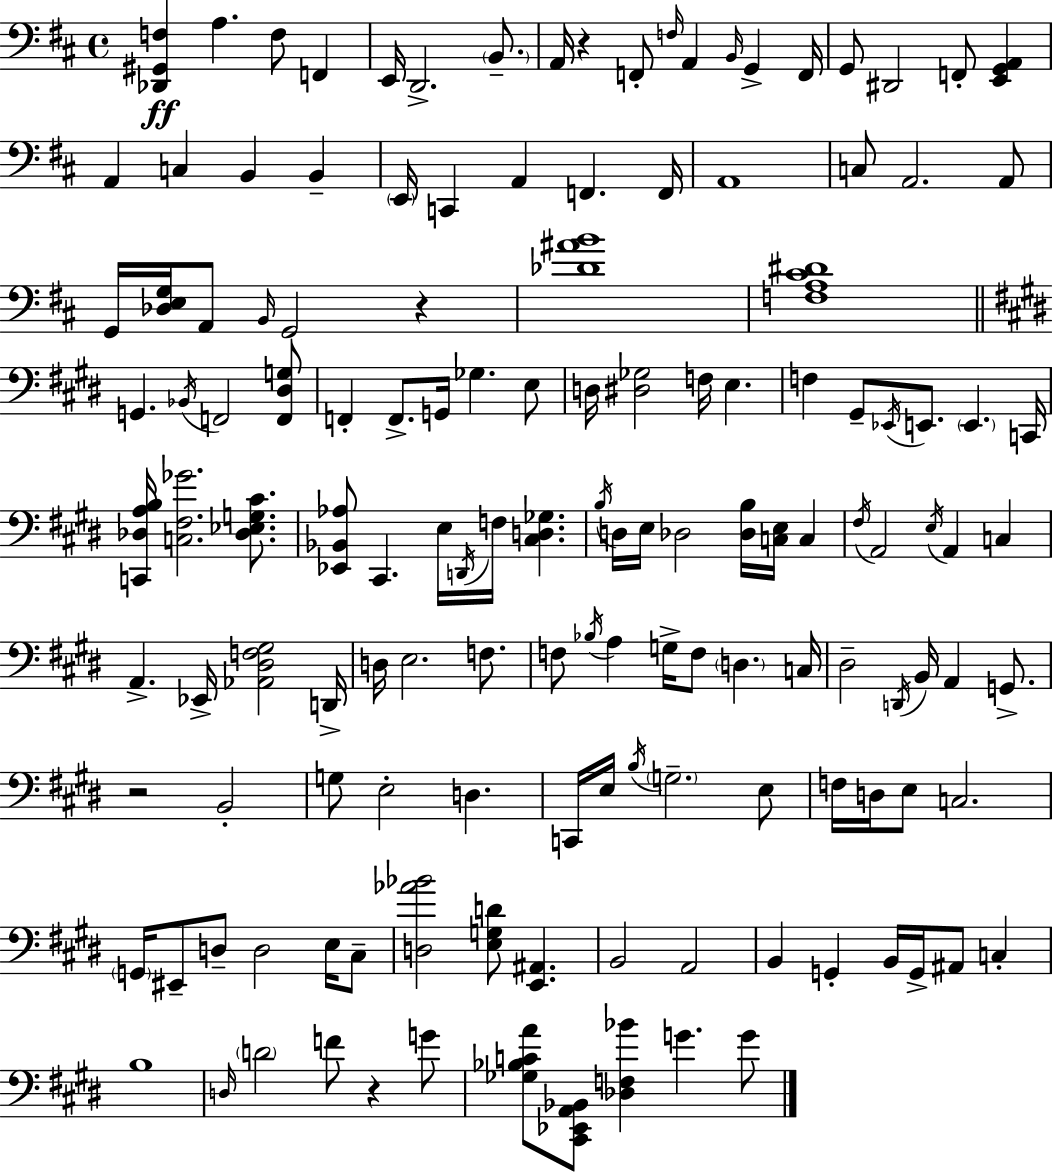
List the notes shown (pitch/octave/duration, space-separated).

[Db2,G#2,F3]/q A3/q. F3/e F2/q E2/s D2/h. B2/e. A2/s R/q F2/e {F3/s} A2/q {B2/s} G2/q F2/s G2/e D#2/h F2/e [E2,G2,A2]/q A2/q C3/q B2/q B2/q E2/s C2/q A2/q F2/q. F2/s A2/w C3/e A2/h. A2/e G2/s [Db3,E3,G3]/s A2/e {B2/s} G2/h R/q [Db4,A#4,B4]/w [F3,A3,C#4,D#4]/w G2/q. {Bb2/s} F2/h [F2,D#3,G3]/e F2/q F2/e. G2/s Gb3/q. E3/e D3/s [D#3,Gb3]/h F3/s E3/q. F3/q G#2/e {Eb2/s} E2/e. E2/q. C2/s [C2,Db3,A3,B3]/s [C3,F#3,Gb4]/h. [Db3,Eb3,G3,C#4]/e. [Eb2,Bb2,Ab3]/e C#2/q. E3/s {D2/s} F3/s [C#3,D3,Gb3]/q. {B3/s} D3/s E3/s Db3/h [Db3,B3]/s [C3,E3]/s C3/q {F#3/s} A2/h {E3/s} A2/q C3/q A2/q. Eb2/s [Ab2,D#3,F3,G#3]/h D2/s D3/s E3/h. F3/e. F3/e {Bb3/s} A3/q G3/s F3/e D3/q. C3/s D#3/h {D2/s} B2/s A2/q G2/e. R/h B2/h G3/e E3/h D3/q. C2/s E3/s {B3/s} G3/h. E3/e F3/s D3/s E3/e C3/h. G2/s E#2/e D3/e D3/h E3/s C#3/e [D3,Ab4,Bb4]/h [E3,G3,D4]/e [E2,A#2]/q. B2/h A2/h B2/q G2/q B2/s G2/s A#2/e C3/q B3/w {D3/s} D4/h F4/e R/q G4/e [Gb3,Bb3,C4,A4]/e [C#2,Eb2,A2,Bb2]/e [Db3,F3,Bb4]/q G4/q. G4/e